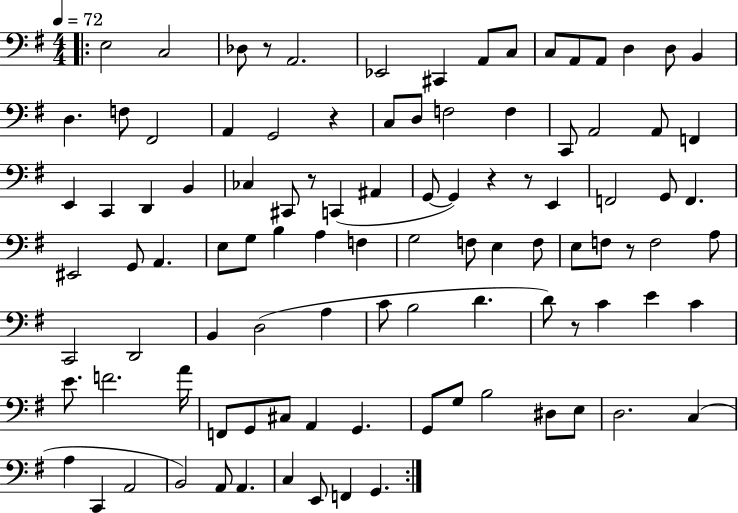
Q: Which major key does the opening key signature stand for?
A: G major